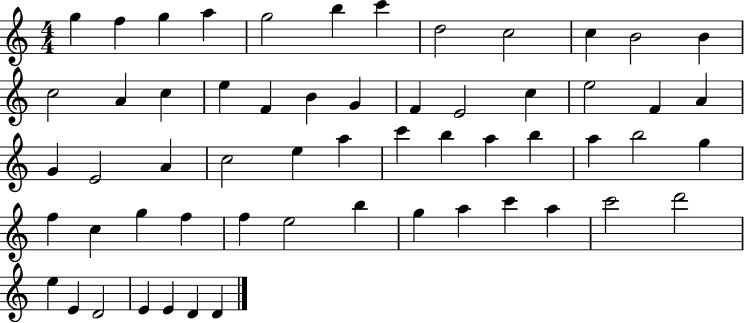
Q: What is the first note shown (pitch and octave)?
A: G5